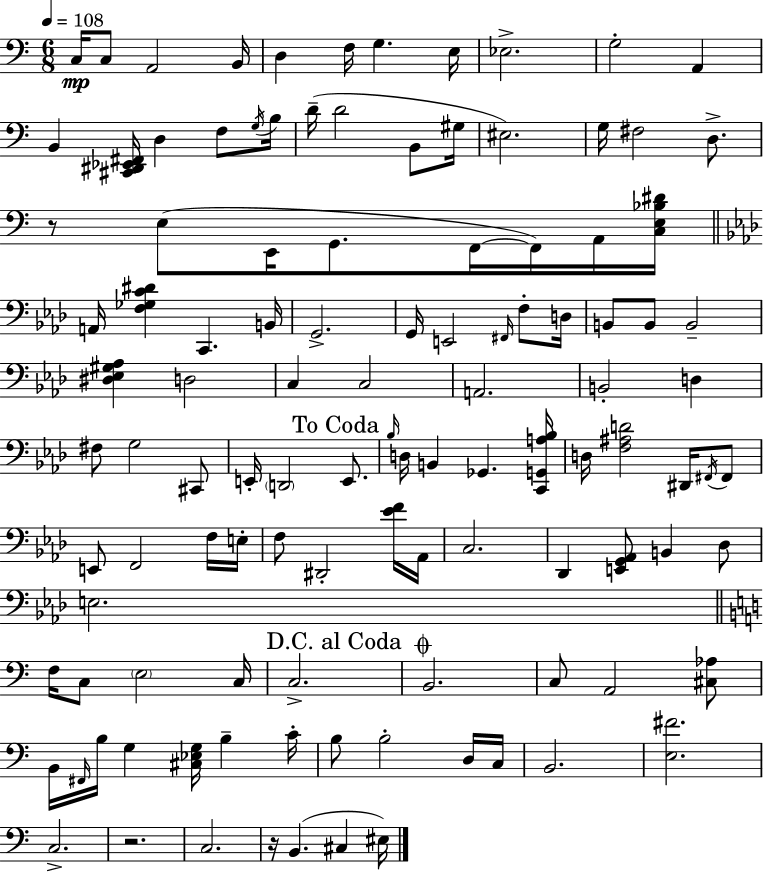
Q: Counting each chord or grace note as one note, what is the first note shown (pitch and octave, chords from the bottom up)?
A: C3